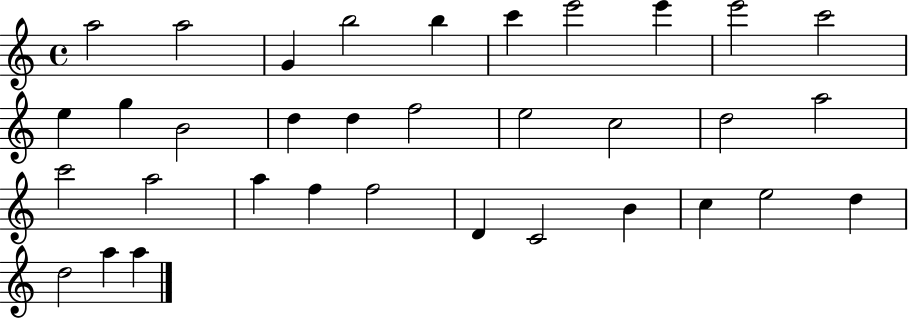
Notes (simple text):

A5/h A5/h G4/q B5/h B5/q C6/q E6/h E6/q E6/h C6/h E5/q G5/q B4/h D5/q D5/q F5/h E5/h C5/h D5/h A5/h C6/h A5/h A5/q F5/q F5/h D4/q C4/h B4/q C5/q E5/h D5/q D5/h A5/q A5/q